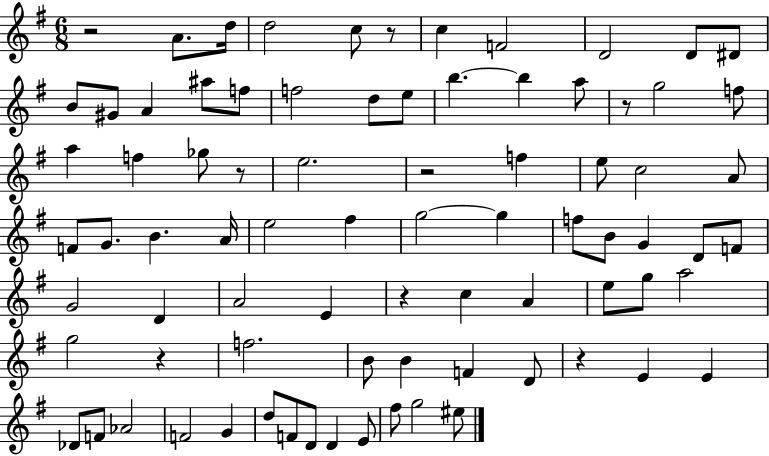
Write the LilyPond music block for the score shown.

{
  \clef treble
  \numericTimeSignature
  \time 6/8
  \key g \major
  r2 a'8. d''16 | d''2 c''8 r8 | c''4 f'2 | d'2 d'8 dis'8 | \break b'8 gis'8 a'4 ais''8 f''8 | f''2 d''8 e''8 | b''4.~ b''4 a''8 | r8 g''2 f''8 | \break a''4 f''4 ges''8 r8 | e''2. | r2 f''4 | e''8 c''2 a'8 | \break f'8 g'8. b'4. a'16 | e''2 fis''4 | g''2~ g''4 | f''8 b'8 g'4 d'8 f'8 | \break g'2 d'4 | a'2 e'4 | r4 c''4 a'4 | e''8 g''8 a''2 | \break g''2 r4 | f''2. | b'8 b'4 f'4 d'8 | r4 e'4 e'4 | \break des'8 f'8 aes'2 | f'2 g'4 | d''8 f'8 d'8 d'4 e'8 | fis''8 g''2 eis''8 | \break \bar "|."
}